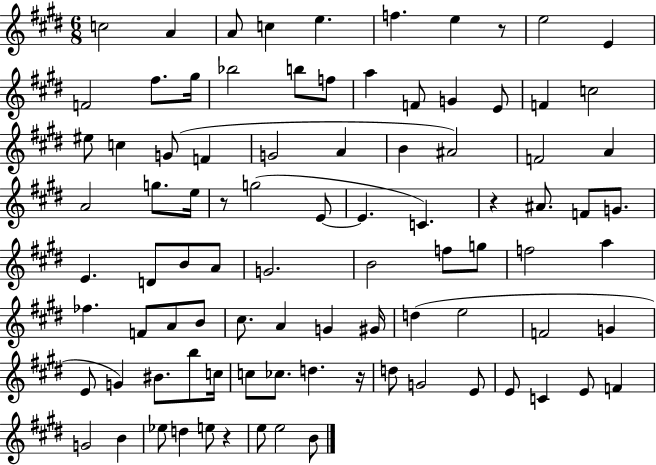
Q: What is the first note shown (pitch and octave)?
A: C5